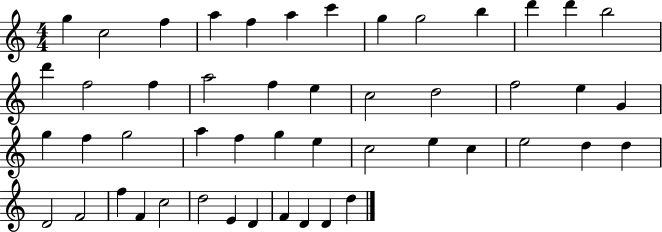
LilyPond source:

{
  \clef treble
  \numericTimeSignature
  \time 4/4
  \key c \major
  g''4 c''2 f''4 | a''4 f''4 a''4 c'''4 | g''4 g''2 b''4 | d'''4 d'''4 b''2 | \break d'''4 f''2 f''4 | a''2 f''4 e''4 | c''2 d''2 | f''2 e''4 g'4 | \break g''4 f''4 g''2 | a''4 f''4 g''4 e''4 | c''2 e''4 c''4 | e''2 d''4 d''4 | \break d'2 f'2 | f''4 f'4 c''2 | d''2 e'4 d'4 | f'4 d'4 d'4 d''4 | \break \bar "|."
}